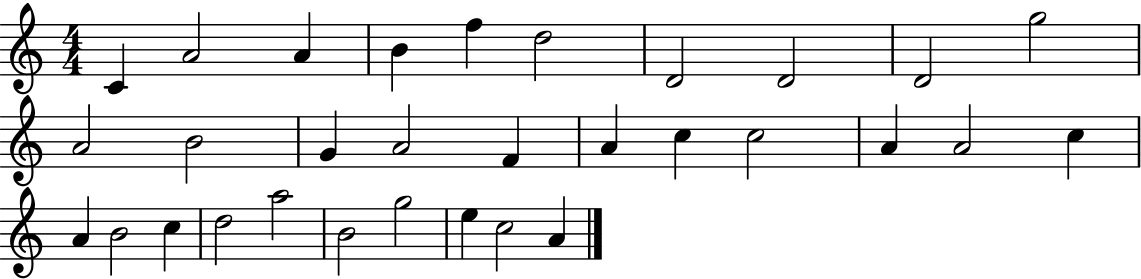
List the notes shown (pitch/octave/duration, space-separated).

C4/q A4/h A4/q B4/q F5/q D5/h D4/h D4/h D4/h G5/h A4/h B4/h G4/q A4/h F4/q A4/q C5/q C5/h A4/q A4/h C5/q A4/q B4/h C5/q D5/h A5/h B4/h G5/h E5/q C5/h A4/q